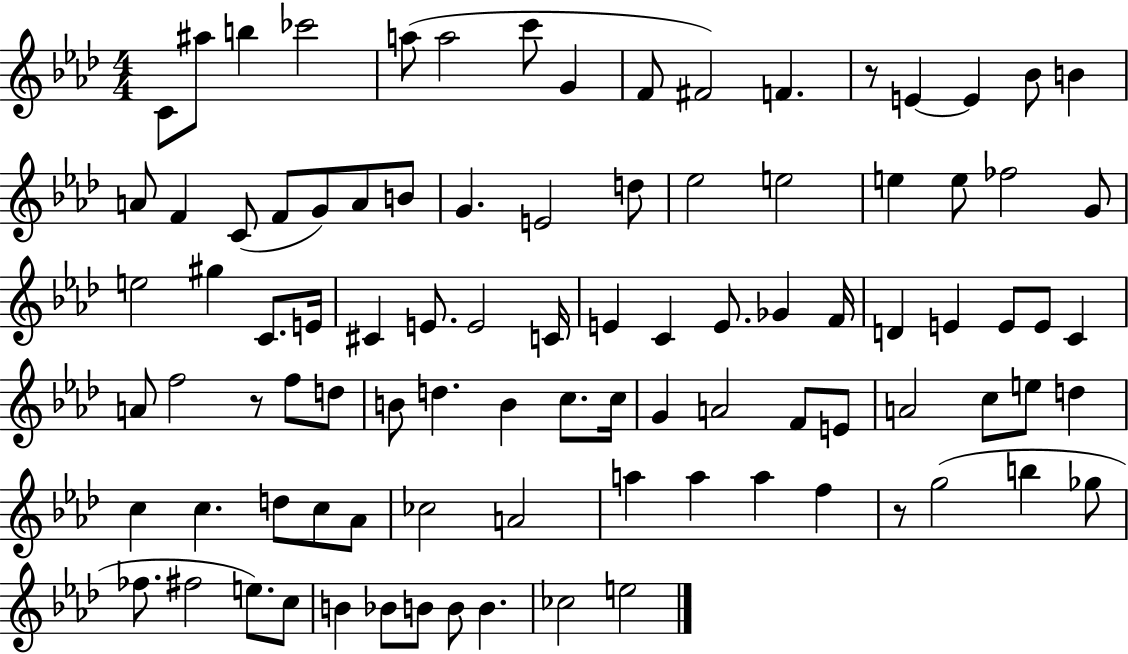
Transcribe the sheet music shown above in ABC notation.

X:1
T:
M:4/4
L:1/8
K:Ab
C ^a =b2 _c'4 | (=a =a4 c' G2 | F ^F4) =F3 | z =E2- =E2 B =B2 |
=A F2 (C F G) =A =B | G3 =E4 =d | e4 =e4 | =e2 =e _f4 G |
=e4 ^g2 C3/2 =E/2 | ^C2 =E3/2 =E4 =C/2 | =E2 C2 =E3/2 _G2 F/2 | =D2 =E2 =E =E C2 |
=A f4 z f =d | =B =d3 =B2 c3/2 c/2 | G2 =A4 F =E | =A4 c =e =d2 |
c2 c3 =d c A | _c4 =A4 | =a2 =a2 =a2 f2 | z (g4 =b2 _g |
_f3/2 ^f4 =e3/2) c | =B2 _B =B =B =B3 | _c4 =e4 |]